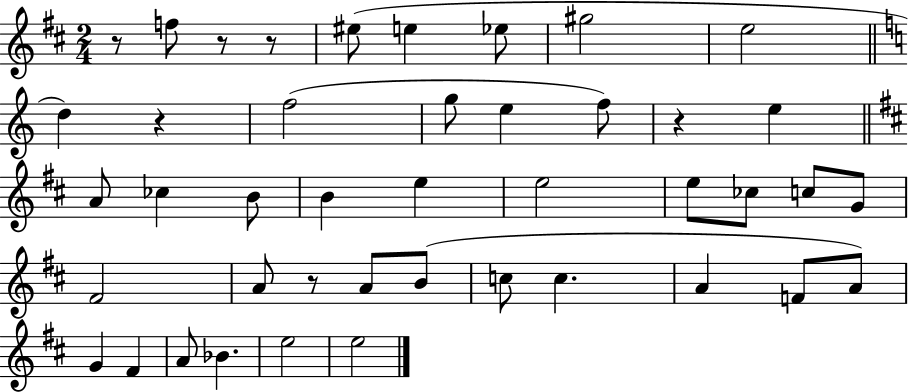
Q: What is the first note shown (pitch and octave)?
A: F5